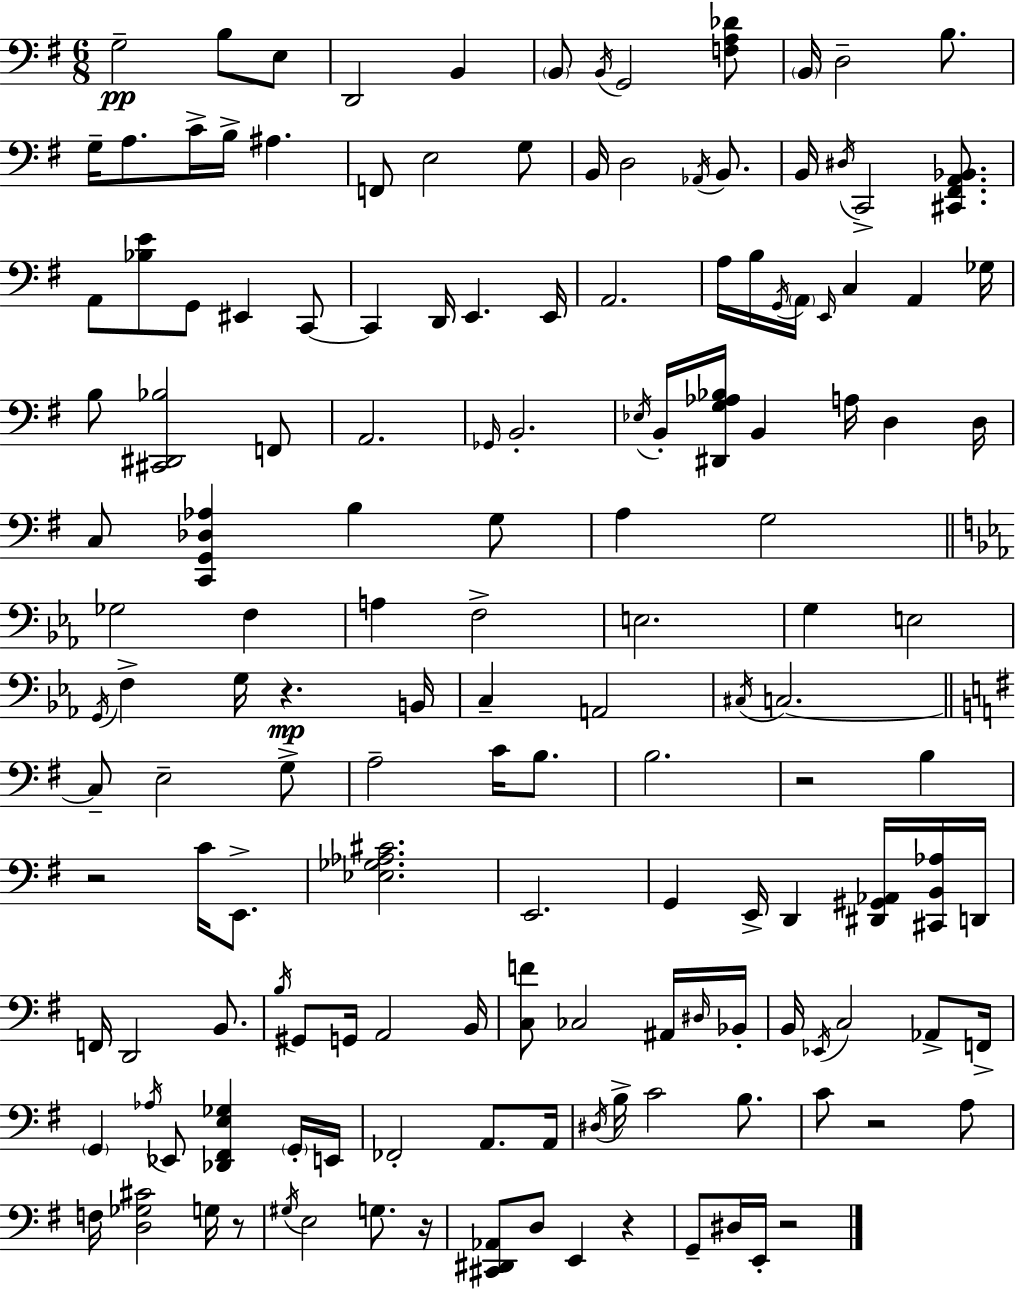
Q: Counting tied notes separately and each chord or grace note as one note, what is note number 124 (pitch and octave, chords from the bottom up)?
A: A2